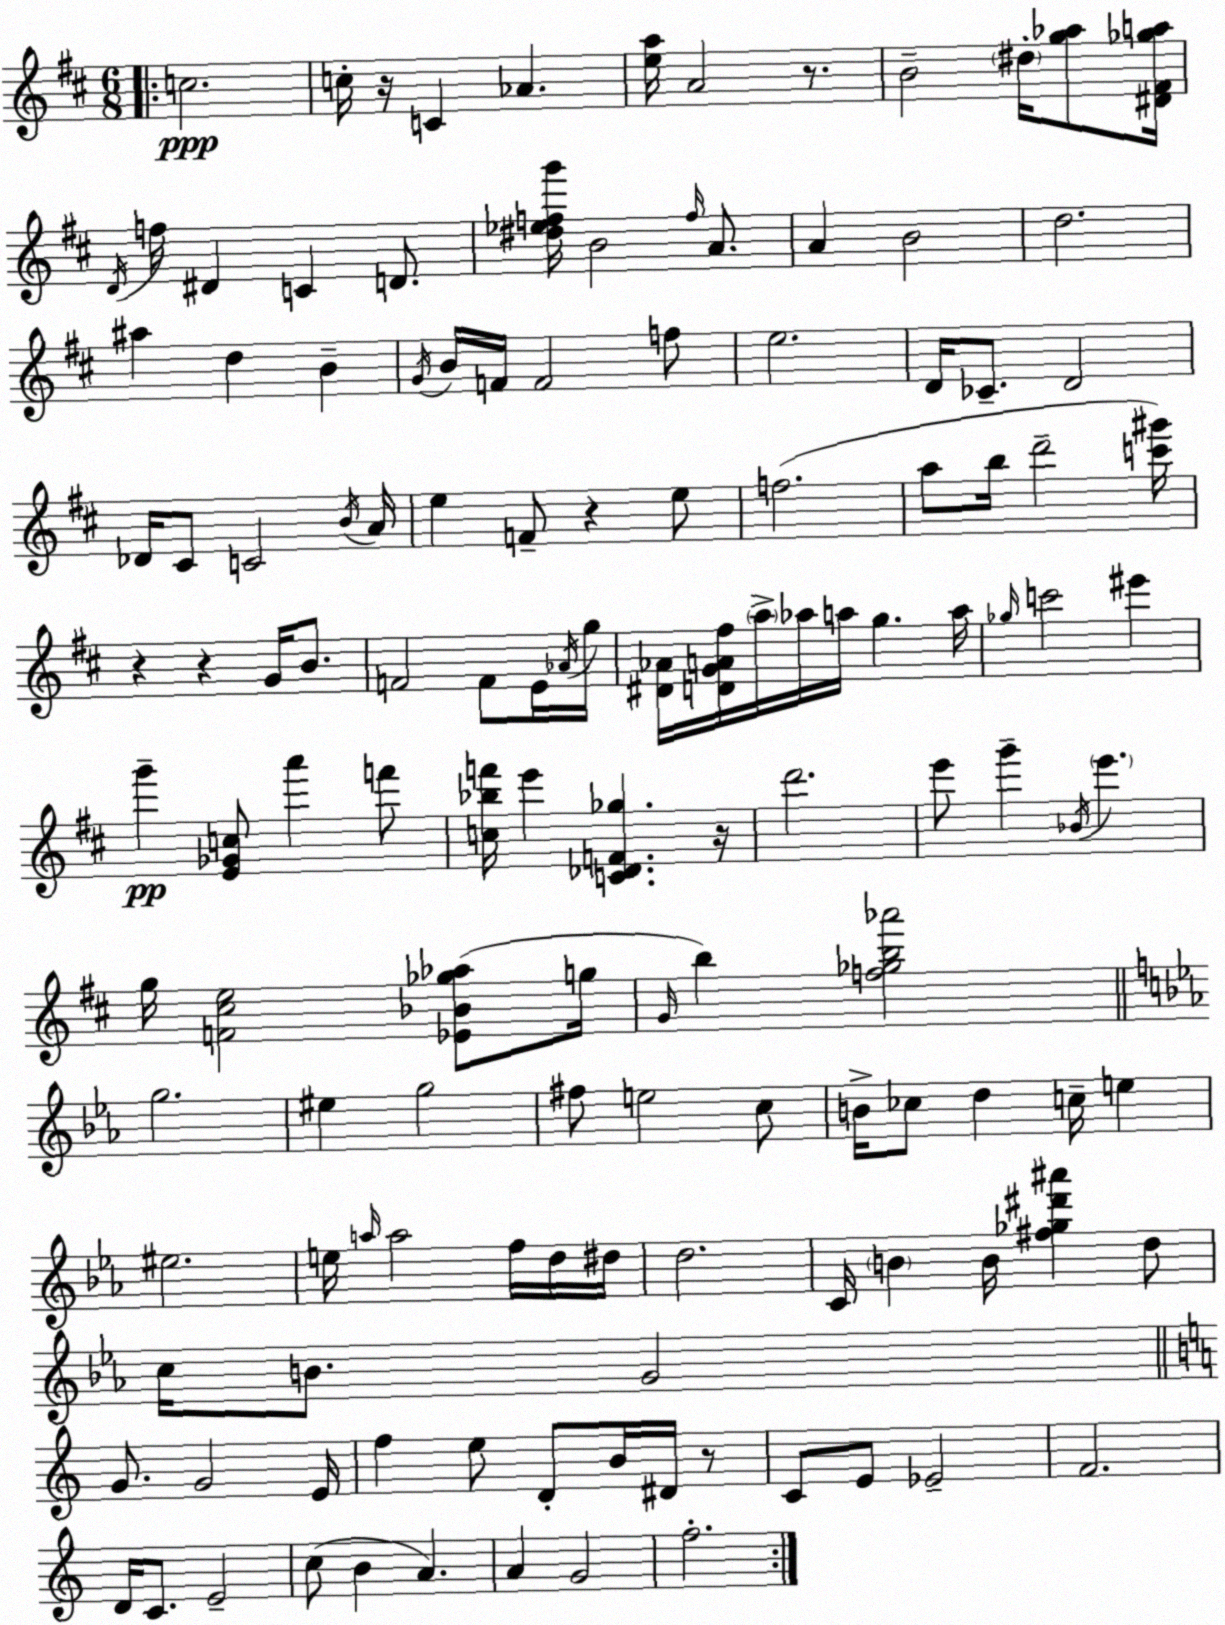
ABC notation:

X:1
T:
M:6/8
L:1/8
K:D
|: !ppp!=c6 | .=c/2 z/2 =C2 _A3 | [ea]/2 A4 z3/2 | !tenuto!B4 .^d/2 [g_a] [^DF_g=a]/2 |
{/D/2} =f/2 ^D2 =C2 =D3/2 | [^d_e=fg']/2 B4 {=f/2} A3/2 | A2 B4 | d6 |
^a2 d2 !tenuto!B2 | {/G/2} B/2 =F/2 =F4 =f | e6 | D/2 !tenuto!_C3/2 D4 |
_D/2 C =C4 {/B/2} A/2 | e2 !tenuto!=F z2 e | (=f6 | a b/2 !tenuto!d'4 [=c'^g']/2) |
z2 z2 G/2 B3/2 | =F4 =F E/2 {/_A/2} g/2 | [^D_A]/2 [=DG=Af]/2 !accent!=a/2 _a/2 =a/2 g3 =a/2 | {_g/2} =c'4 ^e'2 |
!pp!!tenuto!g'2 [E_G=c] a'2 =f' | [=c_b=f']/2 e'2 [=C_D=F_g]3 z/2 | d'6 | e' !tenuto!g'2 {/_B/2} e'3 |
g/2 [=Fce]4 ([_E_B_g_a] =g/2 | {G/2} b2) [=f_gb_a']4 ||
K:Cm
g6 | ^e2 g4 | ^f =e4 c | !accent!=B/2 _c d2 !tenuto!=c/2 =e2 |
^e6 | =e/2 {=a/2} =a4 f/2 d/2 ^d/2 | d6 | C/2 =B2 =B/2 [^f_g^d'^a']2 =d |
c/2 =B3/2 G4 ||
K:C
G3/2 G4 E/2 | f2 e .D B/2 ^D/2 z | C E !tenuto!_E4 | F6 |
D/2 C3/2 !tenuto!E4 | (c B2 A3) | A2 G4 | .f6 :|